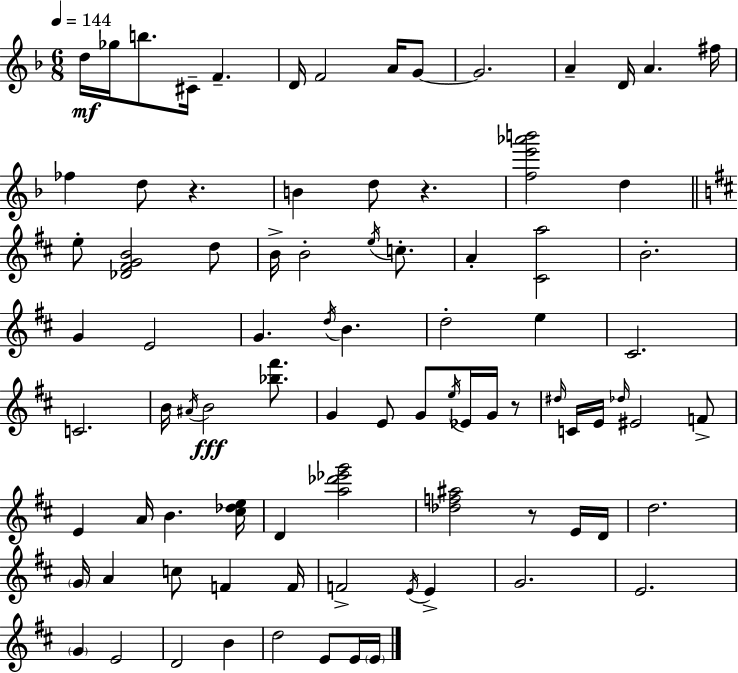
{
  \clef treble
  \numericTimeSignature
  \time 6/8
  \key f \major
  \tempo 4 = 144
  d''16\mf ges''16 b''8. cis'16-- f'4.-- | d'16 f'2 a'16 g'8~ | g'2. | a'4-- d'16 a'4. fis''16 | \break fes''4 d''8 r4. | b'4 d''8 r4. | <f'' e''' aes''' b'''>2 d''4 | \bar "||" \break \key d \major e''8-. <des' fis' g' b'>2 d''8 | b'16-> b'2-. \acciaccatura { e''16 } c''8.-. | a'4-. <cis' a''>2 | b'2.-. | \break g'4 e'2 | g'4. \acciaccatura { d''16 } b'4. | d''2-. e''4 | cis'2. | \break c'2. | b'16 \acciaccatura { ais'16 } b'2\fff <bes'' fis'''>8. | g'4 e'8 g'8 \acciaccatura { e''16 } ees'16 g'16 r8 | \grace { dis''16 } c'16 e'16 \grace { des''16 } eis'2 f'8-> | \break e'4 a'16 b'4. <cis'' des'' e''>16 | d'4 <a'' des''' ees''' g'''>2 | <des'' f'' ais''>2 r8 e'16 d'16 | d''2. | \break \parenthesize g'16 a'4 c''8 f'4 f'16 | f'2-> \acciaccatura { e'16 } e'4-> | g'2. | e'2. | \break \parenthesize g'4 e'2 | d'2 b'4 | d''2 e'8 e'16 \parenthesize e'16 | \bar "|."
}